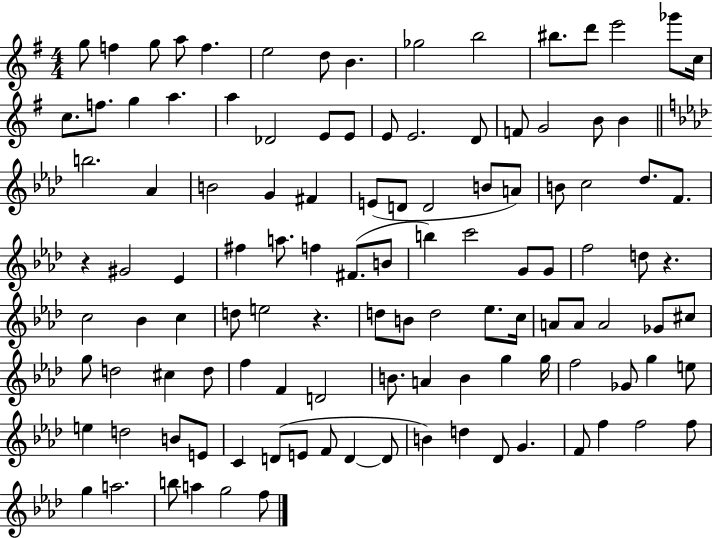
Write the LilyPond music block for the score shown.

{
  \clef treble
  \numericTimeSignature
  \time 4/4
  \key g \major
  g''8 f''4 g''8 a''8 f''4. | e''2 d''8 b'4. | ges''2 b''2 | bis''8. d'''8 e'''2 ges'''8 c''16 | \break c''8. f''8. g''4 a''4. | a''4 des'2 e'8 e'8 | e'8 e'2. d'8 | f'8 g'2 b'8 b'4 | \break \bar "||" \break \key aes \major b''2. aes'4 | b'2 g'4 fis'4 | e'8( d'8 d'2 b'8 a'8) | b'8 c''2 des''8. f'8. | \break r4 gis'2 ees'4 | fis''4 a''8. f''4 fis'8.( b'8 | b''4) c'''2 g'8 g'8 | f''2 d''8 r4. | \break c''2 bes'4 c''4 | d''8 e''2 r4. | d''8 b'8 d''2 ees''8. c''16 | a'8 a'8 a'2 ges'8 cis''8 | \break g''8 d''2 cis''4 d''8 | f''4 f'4 d'2 | b'8. a'4 b'4 g''4 g''16 | f''2 ges'8 g''4 e''8 | \break e''4 d''2 b'8 e'8 | c'4 d'8( e'8 f'8 d'4~ d'8 | b'4) d''4 des'8 g'4. | f'8 f''4 f''2 f''8 | \break g''4 a''2. | b''8 a''4 g''2 f''8 | \bar "|."
}